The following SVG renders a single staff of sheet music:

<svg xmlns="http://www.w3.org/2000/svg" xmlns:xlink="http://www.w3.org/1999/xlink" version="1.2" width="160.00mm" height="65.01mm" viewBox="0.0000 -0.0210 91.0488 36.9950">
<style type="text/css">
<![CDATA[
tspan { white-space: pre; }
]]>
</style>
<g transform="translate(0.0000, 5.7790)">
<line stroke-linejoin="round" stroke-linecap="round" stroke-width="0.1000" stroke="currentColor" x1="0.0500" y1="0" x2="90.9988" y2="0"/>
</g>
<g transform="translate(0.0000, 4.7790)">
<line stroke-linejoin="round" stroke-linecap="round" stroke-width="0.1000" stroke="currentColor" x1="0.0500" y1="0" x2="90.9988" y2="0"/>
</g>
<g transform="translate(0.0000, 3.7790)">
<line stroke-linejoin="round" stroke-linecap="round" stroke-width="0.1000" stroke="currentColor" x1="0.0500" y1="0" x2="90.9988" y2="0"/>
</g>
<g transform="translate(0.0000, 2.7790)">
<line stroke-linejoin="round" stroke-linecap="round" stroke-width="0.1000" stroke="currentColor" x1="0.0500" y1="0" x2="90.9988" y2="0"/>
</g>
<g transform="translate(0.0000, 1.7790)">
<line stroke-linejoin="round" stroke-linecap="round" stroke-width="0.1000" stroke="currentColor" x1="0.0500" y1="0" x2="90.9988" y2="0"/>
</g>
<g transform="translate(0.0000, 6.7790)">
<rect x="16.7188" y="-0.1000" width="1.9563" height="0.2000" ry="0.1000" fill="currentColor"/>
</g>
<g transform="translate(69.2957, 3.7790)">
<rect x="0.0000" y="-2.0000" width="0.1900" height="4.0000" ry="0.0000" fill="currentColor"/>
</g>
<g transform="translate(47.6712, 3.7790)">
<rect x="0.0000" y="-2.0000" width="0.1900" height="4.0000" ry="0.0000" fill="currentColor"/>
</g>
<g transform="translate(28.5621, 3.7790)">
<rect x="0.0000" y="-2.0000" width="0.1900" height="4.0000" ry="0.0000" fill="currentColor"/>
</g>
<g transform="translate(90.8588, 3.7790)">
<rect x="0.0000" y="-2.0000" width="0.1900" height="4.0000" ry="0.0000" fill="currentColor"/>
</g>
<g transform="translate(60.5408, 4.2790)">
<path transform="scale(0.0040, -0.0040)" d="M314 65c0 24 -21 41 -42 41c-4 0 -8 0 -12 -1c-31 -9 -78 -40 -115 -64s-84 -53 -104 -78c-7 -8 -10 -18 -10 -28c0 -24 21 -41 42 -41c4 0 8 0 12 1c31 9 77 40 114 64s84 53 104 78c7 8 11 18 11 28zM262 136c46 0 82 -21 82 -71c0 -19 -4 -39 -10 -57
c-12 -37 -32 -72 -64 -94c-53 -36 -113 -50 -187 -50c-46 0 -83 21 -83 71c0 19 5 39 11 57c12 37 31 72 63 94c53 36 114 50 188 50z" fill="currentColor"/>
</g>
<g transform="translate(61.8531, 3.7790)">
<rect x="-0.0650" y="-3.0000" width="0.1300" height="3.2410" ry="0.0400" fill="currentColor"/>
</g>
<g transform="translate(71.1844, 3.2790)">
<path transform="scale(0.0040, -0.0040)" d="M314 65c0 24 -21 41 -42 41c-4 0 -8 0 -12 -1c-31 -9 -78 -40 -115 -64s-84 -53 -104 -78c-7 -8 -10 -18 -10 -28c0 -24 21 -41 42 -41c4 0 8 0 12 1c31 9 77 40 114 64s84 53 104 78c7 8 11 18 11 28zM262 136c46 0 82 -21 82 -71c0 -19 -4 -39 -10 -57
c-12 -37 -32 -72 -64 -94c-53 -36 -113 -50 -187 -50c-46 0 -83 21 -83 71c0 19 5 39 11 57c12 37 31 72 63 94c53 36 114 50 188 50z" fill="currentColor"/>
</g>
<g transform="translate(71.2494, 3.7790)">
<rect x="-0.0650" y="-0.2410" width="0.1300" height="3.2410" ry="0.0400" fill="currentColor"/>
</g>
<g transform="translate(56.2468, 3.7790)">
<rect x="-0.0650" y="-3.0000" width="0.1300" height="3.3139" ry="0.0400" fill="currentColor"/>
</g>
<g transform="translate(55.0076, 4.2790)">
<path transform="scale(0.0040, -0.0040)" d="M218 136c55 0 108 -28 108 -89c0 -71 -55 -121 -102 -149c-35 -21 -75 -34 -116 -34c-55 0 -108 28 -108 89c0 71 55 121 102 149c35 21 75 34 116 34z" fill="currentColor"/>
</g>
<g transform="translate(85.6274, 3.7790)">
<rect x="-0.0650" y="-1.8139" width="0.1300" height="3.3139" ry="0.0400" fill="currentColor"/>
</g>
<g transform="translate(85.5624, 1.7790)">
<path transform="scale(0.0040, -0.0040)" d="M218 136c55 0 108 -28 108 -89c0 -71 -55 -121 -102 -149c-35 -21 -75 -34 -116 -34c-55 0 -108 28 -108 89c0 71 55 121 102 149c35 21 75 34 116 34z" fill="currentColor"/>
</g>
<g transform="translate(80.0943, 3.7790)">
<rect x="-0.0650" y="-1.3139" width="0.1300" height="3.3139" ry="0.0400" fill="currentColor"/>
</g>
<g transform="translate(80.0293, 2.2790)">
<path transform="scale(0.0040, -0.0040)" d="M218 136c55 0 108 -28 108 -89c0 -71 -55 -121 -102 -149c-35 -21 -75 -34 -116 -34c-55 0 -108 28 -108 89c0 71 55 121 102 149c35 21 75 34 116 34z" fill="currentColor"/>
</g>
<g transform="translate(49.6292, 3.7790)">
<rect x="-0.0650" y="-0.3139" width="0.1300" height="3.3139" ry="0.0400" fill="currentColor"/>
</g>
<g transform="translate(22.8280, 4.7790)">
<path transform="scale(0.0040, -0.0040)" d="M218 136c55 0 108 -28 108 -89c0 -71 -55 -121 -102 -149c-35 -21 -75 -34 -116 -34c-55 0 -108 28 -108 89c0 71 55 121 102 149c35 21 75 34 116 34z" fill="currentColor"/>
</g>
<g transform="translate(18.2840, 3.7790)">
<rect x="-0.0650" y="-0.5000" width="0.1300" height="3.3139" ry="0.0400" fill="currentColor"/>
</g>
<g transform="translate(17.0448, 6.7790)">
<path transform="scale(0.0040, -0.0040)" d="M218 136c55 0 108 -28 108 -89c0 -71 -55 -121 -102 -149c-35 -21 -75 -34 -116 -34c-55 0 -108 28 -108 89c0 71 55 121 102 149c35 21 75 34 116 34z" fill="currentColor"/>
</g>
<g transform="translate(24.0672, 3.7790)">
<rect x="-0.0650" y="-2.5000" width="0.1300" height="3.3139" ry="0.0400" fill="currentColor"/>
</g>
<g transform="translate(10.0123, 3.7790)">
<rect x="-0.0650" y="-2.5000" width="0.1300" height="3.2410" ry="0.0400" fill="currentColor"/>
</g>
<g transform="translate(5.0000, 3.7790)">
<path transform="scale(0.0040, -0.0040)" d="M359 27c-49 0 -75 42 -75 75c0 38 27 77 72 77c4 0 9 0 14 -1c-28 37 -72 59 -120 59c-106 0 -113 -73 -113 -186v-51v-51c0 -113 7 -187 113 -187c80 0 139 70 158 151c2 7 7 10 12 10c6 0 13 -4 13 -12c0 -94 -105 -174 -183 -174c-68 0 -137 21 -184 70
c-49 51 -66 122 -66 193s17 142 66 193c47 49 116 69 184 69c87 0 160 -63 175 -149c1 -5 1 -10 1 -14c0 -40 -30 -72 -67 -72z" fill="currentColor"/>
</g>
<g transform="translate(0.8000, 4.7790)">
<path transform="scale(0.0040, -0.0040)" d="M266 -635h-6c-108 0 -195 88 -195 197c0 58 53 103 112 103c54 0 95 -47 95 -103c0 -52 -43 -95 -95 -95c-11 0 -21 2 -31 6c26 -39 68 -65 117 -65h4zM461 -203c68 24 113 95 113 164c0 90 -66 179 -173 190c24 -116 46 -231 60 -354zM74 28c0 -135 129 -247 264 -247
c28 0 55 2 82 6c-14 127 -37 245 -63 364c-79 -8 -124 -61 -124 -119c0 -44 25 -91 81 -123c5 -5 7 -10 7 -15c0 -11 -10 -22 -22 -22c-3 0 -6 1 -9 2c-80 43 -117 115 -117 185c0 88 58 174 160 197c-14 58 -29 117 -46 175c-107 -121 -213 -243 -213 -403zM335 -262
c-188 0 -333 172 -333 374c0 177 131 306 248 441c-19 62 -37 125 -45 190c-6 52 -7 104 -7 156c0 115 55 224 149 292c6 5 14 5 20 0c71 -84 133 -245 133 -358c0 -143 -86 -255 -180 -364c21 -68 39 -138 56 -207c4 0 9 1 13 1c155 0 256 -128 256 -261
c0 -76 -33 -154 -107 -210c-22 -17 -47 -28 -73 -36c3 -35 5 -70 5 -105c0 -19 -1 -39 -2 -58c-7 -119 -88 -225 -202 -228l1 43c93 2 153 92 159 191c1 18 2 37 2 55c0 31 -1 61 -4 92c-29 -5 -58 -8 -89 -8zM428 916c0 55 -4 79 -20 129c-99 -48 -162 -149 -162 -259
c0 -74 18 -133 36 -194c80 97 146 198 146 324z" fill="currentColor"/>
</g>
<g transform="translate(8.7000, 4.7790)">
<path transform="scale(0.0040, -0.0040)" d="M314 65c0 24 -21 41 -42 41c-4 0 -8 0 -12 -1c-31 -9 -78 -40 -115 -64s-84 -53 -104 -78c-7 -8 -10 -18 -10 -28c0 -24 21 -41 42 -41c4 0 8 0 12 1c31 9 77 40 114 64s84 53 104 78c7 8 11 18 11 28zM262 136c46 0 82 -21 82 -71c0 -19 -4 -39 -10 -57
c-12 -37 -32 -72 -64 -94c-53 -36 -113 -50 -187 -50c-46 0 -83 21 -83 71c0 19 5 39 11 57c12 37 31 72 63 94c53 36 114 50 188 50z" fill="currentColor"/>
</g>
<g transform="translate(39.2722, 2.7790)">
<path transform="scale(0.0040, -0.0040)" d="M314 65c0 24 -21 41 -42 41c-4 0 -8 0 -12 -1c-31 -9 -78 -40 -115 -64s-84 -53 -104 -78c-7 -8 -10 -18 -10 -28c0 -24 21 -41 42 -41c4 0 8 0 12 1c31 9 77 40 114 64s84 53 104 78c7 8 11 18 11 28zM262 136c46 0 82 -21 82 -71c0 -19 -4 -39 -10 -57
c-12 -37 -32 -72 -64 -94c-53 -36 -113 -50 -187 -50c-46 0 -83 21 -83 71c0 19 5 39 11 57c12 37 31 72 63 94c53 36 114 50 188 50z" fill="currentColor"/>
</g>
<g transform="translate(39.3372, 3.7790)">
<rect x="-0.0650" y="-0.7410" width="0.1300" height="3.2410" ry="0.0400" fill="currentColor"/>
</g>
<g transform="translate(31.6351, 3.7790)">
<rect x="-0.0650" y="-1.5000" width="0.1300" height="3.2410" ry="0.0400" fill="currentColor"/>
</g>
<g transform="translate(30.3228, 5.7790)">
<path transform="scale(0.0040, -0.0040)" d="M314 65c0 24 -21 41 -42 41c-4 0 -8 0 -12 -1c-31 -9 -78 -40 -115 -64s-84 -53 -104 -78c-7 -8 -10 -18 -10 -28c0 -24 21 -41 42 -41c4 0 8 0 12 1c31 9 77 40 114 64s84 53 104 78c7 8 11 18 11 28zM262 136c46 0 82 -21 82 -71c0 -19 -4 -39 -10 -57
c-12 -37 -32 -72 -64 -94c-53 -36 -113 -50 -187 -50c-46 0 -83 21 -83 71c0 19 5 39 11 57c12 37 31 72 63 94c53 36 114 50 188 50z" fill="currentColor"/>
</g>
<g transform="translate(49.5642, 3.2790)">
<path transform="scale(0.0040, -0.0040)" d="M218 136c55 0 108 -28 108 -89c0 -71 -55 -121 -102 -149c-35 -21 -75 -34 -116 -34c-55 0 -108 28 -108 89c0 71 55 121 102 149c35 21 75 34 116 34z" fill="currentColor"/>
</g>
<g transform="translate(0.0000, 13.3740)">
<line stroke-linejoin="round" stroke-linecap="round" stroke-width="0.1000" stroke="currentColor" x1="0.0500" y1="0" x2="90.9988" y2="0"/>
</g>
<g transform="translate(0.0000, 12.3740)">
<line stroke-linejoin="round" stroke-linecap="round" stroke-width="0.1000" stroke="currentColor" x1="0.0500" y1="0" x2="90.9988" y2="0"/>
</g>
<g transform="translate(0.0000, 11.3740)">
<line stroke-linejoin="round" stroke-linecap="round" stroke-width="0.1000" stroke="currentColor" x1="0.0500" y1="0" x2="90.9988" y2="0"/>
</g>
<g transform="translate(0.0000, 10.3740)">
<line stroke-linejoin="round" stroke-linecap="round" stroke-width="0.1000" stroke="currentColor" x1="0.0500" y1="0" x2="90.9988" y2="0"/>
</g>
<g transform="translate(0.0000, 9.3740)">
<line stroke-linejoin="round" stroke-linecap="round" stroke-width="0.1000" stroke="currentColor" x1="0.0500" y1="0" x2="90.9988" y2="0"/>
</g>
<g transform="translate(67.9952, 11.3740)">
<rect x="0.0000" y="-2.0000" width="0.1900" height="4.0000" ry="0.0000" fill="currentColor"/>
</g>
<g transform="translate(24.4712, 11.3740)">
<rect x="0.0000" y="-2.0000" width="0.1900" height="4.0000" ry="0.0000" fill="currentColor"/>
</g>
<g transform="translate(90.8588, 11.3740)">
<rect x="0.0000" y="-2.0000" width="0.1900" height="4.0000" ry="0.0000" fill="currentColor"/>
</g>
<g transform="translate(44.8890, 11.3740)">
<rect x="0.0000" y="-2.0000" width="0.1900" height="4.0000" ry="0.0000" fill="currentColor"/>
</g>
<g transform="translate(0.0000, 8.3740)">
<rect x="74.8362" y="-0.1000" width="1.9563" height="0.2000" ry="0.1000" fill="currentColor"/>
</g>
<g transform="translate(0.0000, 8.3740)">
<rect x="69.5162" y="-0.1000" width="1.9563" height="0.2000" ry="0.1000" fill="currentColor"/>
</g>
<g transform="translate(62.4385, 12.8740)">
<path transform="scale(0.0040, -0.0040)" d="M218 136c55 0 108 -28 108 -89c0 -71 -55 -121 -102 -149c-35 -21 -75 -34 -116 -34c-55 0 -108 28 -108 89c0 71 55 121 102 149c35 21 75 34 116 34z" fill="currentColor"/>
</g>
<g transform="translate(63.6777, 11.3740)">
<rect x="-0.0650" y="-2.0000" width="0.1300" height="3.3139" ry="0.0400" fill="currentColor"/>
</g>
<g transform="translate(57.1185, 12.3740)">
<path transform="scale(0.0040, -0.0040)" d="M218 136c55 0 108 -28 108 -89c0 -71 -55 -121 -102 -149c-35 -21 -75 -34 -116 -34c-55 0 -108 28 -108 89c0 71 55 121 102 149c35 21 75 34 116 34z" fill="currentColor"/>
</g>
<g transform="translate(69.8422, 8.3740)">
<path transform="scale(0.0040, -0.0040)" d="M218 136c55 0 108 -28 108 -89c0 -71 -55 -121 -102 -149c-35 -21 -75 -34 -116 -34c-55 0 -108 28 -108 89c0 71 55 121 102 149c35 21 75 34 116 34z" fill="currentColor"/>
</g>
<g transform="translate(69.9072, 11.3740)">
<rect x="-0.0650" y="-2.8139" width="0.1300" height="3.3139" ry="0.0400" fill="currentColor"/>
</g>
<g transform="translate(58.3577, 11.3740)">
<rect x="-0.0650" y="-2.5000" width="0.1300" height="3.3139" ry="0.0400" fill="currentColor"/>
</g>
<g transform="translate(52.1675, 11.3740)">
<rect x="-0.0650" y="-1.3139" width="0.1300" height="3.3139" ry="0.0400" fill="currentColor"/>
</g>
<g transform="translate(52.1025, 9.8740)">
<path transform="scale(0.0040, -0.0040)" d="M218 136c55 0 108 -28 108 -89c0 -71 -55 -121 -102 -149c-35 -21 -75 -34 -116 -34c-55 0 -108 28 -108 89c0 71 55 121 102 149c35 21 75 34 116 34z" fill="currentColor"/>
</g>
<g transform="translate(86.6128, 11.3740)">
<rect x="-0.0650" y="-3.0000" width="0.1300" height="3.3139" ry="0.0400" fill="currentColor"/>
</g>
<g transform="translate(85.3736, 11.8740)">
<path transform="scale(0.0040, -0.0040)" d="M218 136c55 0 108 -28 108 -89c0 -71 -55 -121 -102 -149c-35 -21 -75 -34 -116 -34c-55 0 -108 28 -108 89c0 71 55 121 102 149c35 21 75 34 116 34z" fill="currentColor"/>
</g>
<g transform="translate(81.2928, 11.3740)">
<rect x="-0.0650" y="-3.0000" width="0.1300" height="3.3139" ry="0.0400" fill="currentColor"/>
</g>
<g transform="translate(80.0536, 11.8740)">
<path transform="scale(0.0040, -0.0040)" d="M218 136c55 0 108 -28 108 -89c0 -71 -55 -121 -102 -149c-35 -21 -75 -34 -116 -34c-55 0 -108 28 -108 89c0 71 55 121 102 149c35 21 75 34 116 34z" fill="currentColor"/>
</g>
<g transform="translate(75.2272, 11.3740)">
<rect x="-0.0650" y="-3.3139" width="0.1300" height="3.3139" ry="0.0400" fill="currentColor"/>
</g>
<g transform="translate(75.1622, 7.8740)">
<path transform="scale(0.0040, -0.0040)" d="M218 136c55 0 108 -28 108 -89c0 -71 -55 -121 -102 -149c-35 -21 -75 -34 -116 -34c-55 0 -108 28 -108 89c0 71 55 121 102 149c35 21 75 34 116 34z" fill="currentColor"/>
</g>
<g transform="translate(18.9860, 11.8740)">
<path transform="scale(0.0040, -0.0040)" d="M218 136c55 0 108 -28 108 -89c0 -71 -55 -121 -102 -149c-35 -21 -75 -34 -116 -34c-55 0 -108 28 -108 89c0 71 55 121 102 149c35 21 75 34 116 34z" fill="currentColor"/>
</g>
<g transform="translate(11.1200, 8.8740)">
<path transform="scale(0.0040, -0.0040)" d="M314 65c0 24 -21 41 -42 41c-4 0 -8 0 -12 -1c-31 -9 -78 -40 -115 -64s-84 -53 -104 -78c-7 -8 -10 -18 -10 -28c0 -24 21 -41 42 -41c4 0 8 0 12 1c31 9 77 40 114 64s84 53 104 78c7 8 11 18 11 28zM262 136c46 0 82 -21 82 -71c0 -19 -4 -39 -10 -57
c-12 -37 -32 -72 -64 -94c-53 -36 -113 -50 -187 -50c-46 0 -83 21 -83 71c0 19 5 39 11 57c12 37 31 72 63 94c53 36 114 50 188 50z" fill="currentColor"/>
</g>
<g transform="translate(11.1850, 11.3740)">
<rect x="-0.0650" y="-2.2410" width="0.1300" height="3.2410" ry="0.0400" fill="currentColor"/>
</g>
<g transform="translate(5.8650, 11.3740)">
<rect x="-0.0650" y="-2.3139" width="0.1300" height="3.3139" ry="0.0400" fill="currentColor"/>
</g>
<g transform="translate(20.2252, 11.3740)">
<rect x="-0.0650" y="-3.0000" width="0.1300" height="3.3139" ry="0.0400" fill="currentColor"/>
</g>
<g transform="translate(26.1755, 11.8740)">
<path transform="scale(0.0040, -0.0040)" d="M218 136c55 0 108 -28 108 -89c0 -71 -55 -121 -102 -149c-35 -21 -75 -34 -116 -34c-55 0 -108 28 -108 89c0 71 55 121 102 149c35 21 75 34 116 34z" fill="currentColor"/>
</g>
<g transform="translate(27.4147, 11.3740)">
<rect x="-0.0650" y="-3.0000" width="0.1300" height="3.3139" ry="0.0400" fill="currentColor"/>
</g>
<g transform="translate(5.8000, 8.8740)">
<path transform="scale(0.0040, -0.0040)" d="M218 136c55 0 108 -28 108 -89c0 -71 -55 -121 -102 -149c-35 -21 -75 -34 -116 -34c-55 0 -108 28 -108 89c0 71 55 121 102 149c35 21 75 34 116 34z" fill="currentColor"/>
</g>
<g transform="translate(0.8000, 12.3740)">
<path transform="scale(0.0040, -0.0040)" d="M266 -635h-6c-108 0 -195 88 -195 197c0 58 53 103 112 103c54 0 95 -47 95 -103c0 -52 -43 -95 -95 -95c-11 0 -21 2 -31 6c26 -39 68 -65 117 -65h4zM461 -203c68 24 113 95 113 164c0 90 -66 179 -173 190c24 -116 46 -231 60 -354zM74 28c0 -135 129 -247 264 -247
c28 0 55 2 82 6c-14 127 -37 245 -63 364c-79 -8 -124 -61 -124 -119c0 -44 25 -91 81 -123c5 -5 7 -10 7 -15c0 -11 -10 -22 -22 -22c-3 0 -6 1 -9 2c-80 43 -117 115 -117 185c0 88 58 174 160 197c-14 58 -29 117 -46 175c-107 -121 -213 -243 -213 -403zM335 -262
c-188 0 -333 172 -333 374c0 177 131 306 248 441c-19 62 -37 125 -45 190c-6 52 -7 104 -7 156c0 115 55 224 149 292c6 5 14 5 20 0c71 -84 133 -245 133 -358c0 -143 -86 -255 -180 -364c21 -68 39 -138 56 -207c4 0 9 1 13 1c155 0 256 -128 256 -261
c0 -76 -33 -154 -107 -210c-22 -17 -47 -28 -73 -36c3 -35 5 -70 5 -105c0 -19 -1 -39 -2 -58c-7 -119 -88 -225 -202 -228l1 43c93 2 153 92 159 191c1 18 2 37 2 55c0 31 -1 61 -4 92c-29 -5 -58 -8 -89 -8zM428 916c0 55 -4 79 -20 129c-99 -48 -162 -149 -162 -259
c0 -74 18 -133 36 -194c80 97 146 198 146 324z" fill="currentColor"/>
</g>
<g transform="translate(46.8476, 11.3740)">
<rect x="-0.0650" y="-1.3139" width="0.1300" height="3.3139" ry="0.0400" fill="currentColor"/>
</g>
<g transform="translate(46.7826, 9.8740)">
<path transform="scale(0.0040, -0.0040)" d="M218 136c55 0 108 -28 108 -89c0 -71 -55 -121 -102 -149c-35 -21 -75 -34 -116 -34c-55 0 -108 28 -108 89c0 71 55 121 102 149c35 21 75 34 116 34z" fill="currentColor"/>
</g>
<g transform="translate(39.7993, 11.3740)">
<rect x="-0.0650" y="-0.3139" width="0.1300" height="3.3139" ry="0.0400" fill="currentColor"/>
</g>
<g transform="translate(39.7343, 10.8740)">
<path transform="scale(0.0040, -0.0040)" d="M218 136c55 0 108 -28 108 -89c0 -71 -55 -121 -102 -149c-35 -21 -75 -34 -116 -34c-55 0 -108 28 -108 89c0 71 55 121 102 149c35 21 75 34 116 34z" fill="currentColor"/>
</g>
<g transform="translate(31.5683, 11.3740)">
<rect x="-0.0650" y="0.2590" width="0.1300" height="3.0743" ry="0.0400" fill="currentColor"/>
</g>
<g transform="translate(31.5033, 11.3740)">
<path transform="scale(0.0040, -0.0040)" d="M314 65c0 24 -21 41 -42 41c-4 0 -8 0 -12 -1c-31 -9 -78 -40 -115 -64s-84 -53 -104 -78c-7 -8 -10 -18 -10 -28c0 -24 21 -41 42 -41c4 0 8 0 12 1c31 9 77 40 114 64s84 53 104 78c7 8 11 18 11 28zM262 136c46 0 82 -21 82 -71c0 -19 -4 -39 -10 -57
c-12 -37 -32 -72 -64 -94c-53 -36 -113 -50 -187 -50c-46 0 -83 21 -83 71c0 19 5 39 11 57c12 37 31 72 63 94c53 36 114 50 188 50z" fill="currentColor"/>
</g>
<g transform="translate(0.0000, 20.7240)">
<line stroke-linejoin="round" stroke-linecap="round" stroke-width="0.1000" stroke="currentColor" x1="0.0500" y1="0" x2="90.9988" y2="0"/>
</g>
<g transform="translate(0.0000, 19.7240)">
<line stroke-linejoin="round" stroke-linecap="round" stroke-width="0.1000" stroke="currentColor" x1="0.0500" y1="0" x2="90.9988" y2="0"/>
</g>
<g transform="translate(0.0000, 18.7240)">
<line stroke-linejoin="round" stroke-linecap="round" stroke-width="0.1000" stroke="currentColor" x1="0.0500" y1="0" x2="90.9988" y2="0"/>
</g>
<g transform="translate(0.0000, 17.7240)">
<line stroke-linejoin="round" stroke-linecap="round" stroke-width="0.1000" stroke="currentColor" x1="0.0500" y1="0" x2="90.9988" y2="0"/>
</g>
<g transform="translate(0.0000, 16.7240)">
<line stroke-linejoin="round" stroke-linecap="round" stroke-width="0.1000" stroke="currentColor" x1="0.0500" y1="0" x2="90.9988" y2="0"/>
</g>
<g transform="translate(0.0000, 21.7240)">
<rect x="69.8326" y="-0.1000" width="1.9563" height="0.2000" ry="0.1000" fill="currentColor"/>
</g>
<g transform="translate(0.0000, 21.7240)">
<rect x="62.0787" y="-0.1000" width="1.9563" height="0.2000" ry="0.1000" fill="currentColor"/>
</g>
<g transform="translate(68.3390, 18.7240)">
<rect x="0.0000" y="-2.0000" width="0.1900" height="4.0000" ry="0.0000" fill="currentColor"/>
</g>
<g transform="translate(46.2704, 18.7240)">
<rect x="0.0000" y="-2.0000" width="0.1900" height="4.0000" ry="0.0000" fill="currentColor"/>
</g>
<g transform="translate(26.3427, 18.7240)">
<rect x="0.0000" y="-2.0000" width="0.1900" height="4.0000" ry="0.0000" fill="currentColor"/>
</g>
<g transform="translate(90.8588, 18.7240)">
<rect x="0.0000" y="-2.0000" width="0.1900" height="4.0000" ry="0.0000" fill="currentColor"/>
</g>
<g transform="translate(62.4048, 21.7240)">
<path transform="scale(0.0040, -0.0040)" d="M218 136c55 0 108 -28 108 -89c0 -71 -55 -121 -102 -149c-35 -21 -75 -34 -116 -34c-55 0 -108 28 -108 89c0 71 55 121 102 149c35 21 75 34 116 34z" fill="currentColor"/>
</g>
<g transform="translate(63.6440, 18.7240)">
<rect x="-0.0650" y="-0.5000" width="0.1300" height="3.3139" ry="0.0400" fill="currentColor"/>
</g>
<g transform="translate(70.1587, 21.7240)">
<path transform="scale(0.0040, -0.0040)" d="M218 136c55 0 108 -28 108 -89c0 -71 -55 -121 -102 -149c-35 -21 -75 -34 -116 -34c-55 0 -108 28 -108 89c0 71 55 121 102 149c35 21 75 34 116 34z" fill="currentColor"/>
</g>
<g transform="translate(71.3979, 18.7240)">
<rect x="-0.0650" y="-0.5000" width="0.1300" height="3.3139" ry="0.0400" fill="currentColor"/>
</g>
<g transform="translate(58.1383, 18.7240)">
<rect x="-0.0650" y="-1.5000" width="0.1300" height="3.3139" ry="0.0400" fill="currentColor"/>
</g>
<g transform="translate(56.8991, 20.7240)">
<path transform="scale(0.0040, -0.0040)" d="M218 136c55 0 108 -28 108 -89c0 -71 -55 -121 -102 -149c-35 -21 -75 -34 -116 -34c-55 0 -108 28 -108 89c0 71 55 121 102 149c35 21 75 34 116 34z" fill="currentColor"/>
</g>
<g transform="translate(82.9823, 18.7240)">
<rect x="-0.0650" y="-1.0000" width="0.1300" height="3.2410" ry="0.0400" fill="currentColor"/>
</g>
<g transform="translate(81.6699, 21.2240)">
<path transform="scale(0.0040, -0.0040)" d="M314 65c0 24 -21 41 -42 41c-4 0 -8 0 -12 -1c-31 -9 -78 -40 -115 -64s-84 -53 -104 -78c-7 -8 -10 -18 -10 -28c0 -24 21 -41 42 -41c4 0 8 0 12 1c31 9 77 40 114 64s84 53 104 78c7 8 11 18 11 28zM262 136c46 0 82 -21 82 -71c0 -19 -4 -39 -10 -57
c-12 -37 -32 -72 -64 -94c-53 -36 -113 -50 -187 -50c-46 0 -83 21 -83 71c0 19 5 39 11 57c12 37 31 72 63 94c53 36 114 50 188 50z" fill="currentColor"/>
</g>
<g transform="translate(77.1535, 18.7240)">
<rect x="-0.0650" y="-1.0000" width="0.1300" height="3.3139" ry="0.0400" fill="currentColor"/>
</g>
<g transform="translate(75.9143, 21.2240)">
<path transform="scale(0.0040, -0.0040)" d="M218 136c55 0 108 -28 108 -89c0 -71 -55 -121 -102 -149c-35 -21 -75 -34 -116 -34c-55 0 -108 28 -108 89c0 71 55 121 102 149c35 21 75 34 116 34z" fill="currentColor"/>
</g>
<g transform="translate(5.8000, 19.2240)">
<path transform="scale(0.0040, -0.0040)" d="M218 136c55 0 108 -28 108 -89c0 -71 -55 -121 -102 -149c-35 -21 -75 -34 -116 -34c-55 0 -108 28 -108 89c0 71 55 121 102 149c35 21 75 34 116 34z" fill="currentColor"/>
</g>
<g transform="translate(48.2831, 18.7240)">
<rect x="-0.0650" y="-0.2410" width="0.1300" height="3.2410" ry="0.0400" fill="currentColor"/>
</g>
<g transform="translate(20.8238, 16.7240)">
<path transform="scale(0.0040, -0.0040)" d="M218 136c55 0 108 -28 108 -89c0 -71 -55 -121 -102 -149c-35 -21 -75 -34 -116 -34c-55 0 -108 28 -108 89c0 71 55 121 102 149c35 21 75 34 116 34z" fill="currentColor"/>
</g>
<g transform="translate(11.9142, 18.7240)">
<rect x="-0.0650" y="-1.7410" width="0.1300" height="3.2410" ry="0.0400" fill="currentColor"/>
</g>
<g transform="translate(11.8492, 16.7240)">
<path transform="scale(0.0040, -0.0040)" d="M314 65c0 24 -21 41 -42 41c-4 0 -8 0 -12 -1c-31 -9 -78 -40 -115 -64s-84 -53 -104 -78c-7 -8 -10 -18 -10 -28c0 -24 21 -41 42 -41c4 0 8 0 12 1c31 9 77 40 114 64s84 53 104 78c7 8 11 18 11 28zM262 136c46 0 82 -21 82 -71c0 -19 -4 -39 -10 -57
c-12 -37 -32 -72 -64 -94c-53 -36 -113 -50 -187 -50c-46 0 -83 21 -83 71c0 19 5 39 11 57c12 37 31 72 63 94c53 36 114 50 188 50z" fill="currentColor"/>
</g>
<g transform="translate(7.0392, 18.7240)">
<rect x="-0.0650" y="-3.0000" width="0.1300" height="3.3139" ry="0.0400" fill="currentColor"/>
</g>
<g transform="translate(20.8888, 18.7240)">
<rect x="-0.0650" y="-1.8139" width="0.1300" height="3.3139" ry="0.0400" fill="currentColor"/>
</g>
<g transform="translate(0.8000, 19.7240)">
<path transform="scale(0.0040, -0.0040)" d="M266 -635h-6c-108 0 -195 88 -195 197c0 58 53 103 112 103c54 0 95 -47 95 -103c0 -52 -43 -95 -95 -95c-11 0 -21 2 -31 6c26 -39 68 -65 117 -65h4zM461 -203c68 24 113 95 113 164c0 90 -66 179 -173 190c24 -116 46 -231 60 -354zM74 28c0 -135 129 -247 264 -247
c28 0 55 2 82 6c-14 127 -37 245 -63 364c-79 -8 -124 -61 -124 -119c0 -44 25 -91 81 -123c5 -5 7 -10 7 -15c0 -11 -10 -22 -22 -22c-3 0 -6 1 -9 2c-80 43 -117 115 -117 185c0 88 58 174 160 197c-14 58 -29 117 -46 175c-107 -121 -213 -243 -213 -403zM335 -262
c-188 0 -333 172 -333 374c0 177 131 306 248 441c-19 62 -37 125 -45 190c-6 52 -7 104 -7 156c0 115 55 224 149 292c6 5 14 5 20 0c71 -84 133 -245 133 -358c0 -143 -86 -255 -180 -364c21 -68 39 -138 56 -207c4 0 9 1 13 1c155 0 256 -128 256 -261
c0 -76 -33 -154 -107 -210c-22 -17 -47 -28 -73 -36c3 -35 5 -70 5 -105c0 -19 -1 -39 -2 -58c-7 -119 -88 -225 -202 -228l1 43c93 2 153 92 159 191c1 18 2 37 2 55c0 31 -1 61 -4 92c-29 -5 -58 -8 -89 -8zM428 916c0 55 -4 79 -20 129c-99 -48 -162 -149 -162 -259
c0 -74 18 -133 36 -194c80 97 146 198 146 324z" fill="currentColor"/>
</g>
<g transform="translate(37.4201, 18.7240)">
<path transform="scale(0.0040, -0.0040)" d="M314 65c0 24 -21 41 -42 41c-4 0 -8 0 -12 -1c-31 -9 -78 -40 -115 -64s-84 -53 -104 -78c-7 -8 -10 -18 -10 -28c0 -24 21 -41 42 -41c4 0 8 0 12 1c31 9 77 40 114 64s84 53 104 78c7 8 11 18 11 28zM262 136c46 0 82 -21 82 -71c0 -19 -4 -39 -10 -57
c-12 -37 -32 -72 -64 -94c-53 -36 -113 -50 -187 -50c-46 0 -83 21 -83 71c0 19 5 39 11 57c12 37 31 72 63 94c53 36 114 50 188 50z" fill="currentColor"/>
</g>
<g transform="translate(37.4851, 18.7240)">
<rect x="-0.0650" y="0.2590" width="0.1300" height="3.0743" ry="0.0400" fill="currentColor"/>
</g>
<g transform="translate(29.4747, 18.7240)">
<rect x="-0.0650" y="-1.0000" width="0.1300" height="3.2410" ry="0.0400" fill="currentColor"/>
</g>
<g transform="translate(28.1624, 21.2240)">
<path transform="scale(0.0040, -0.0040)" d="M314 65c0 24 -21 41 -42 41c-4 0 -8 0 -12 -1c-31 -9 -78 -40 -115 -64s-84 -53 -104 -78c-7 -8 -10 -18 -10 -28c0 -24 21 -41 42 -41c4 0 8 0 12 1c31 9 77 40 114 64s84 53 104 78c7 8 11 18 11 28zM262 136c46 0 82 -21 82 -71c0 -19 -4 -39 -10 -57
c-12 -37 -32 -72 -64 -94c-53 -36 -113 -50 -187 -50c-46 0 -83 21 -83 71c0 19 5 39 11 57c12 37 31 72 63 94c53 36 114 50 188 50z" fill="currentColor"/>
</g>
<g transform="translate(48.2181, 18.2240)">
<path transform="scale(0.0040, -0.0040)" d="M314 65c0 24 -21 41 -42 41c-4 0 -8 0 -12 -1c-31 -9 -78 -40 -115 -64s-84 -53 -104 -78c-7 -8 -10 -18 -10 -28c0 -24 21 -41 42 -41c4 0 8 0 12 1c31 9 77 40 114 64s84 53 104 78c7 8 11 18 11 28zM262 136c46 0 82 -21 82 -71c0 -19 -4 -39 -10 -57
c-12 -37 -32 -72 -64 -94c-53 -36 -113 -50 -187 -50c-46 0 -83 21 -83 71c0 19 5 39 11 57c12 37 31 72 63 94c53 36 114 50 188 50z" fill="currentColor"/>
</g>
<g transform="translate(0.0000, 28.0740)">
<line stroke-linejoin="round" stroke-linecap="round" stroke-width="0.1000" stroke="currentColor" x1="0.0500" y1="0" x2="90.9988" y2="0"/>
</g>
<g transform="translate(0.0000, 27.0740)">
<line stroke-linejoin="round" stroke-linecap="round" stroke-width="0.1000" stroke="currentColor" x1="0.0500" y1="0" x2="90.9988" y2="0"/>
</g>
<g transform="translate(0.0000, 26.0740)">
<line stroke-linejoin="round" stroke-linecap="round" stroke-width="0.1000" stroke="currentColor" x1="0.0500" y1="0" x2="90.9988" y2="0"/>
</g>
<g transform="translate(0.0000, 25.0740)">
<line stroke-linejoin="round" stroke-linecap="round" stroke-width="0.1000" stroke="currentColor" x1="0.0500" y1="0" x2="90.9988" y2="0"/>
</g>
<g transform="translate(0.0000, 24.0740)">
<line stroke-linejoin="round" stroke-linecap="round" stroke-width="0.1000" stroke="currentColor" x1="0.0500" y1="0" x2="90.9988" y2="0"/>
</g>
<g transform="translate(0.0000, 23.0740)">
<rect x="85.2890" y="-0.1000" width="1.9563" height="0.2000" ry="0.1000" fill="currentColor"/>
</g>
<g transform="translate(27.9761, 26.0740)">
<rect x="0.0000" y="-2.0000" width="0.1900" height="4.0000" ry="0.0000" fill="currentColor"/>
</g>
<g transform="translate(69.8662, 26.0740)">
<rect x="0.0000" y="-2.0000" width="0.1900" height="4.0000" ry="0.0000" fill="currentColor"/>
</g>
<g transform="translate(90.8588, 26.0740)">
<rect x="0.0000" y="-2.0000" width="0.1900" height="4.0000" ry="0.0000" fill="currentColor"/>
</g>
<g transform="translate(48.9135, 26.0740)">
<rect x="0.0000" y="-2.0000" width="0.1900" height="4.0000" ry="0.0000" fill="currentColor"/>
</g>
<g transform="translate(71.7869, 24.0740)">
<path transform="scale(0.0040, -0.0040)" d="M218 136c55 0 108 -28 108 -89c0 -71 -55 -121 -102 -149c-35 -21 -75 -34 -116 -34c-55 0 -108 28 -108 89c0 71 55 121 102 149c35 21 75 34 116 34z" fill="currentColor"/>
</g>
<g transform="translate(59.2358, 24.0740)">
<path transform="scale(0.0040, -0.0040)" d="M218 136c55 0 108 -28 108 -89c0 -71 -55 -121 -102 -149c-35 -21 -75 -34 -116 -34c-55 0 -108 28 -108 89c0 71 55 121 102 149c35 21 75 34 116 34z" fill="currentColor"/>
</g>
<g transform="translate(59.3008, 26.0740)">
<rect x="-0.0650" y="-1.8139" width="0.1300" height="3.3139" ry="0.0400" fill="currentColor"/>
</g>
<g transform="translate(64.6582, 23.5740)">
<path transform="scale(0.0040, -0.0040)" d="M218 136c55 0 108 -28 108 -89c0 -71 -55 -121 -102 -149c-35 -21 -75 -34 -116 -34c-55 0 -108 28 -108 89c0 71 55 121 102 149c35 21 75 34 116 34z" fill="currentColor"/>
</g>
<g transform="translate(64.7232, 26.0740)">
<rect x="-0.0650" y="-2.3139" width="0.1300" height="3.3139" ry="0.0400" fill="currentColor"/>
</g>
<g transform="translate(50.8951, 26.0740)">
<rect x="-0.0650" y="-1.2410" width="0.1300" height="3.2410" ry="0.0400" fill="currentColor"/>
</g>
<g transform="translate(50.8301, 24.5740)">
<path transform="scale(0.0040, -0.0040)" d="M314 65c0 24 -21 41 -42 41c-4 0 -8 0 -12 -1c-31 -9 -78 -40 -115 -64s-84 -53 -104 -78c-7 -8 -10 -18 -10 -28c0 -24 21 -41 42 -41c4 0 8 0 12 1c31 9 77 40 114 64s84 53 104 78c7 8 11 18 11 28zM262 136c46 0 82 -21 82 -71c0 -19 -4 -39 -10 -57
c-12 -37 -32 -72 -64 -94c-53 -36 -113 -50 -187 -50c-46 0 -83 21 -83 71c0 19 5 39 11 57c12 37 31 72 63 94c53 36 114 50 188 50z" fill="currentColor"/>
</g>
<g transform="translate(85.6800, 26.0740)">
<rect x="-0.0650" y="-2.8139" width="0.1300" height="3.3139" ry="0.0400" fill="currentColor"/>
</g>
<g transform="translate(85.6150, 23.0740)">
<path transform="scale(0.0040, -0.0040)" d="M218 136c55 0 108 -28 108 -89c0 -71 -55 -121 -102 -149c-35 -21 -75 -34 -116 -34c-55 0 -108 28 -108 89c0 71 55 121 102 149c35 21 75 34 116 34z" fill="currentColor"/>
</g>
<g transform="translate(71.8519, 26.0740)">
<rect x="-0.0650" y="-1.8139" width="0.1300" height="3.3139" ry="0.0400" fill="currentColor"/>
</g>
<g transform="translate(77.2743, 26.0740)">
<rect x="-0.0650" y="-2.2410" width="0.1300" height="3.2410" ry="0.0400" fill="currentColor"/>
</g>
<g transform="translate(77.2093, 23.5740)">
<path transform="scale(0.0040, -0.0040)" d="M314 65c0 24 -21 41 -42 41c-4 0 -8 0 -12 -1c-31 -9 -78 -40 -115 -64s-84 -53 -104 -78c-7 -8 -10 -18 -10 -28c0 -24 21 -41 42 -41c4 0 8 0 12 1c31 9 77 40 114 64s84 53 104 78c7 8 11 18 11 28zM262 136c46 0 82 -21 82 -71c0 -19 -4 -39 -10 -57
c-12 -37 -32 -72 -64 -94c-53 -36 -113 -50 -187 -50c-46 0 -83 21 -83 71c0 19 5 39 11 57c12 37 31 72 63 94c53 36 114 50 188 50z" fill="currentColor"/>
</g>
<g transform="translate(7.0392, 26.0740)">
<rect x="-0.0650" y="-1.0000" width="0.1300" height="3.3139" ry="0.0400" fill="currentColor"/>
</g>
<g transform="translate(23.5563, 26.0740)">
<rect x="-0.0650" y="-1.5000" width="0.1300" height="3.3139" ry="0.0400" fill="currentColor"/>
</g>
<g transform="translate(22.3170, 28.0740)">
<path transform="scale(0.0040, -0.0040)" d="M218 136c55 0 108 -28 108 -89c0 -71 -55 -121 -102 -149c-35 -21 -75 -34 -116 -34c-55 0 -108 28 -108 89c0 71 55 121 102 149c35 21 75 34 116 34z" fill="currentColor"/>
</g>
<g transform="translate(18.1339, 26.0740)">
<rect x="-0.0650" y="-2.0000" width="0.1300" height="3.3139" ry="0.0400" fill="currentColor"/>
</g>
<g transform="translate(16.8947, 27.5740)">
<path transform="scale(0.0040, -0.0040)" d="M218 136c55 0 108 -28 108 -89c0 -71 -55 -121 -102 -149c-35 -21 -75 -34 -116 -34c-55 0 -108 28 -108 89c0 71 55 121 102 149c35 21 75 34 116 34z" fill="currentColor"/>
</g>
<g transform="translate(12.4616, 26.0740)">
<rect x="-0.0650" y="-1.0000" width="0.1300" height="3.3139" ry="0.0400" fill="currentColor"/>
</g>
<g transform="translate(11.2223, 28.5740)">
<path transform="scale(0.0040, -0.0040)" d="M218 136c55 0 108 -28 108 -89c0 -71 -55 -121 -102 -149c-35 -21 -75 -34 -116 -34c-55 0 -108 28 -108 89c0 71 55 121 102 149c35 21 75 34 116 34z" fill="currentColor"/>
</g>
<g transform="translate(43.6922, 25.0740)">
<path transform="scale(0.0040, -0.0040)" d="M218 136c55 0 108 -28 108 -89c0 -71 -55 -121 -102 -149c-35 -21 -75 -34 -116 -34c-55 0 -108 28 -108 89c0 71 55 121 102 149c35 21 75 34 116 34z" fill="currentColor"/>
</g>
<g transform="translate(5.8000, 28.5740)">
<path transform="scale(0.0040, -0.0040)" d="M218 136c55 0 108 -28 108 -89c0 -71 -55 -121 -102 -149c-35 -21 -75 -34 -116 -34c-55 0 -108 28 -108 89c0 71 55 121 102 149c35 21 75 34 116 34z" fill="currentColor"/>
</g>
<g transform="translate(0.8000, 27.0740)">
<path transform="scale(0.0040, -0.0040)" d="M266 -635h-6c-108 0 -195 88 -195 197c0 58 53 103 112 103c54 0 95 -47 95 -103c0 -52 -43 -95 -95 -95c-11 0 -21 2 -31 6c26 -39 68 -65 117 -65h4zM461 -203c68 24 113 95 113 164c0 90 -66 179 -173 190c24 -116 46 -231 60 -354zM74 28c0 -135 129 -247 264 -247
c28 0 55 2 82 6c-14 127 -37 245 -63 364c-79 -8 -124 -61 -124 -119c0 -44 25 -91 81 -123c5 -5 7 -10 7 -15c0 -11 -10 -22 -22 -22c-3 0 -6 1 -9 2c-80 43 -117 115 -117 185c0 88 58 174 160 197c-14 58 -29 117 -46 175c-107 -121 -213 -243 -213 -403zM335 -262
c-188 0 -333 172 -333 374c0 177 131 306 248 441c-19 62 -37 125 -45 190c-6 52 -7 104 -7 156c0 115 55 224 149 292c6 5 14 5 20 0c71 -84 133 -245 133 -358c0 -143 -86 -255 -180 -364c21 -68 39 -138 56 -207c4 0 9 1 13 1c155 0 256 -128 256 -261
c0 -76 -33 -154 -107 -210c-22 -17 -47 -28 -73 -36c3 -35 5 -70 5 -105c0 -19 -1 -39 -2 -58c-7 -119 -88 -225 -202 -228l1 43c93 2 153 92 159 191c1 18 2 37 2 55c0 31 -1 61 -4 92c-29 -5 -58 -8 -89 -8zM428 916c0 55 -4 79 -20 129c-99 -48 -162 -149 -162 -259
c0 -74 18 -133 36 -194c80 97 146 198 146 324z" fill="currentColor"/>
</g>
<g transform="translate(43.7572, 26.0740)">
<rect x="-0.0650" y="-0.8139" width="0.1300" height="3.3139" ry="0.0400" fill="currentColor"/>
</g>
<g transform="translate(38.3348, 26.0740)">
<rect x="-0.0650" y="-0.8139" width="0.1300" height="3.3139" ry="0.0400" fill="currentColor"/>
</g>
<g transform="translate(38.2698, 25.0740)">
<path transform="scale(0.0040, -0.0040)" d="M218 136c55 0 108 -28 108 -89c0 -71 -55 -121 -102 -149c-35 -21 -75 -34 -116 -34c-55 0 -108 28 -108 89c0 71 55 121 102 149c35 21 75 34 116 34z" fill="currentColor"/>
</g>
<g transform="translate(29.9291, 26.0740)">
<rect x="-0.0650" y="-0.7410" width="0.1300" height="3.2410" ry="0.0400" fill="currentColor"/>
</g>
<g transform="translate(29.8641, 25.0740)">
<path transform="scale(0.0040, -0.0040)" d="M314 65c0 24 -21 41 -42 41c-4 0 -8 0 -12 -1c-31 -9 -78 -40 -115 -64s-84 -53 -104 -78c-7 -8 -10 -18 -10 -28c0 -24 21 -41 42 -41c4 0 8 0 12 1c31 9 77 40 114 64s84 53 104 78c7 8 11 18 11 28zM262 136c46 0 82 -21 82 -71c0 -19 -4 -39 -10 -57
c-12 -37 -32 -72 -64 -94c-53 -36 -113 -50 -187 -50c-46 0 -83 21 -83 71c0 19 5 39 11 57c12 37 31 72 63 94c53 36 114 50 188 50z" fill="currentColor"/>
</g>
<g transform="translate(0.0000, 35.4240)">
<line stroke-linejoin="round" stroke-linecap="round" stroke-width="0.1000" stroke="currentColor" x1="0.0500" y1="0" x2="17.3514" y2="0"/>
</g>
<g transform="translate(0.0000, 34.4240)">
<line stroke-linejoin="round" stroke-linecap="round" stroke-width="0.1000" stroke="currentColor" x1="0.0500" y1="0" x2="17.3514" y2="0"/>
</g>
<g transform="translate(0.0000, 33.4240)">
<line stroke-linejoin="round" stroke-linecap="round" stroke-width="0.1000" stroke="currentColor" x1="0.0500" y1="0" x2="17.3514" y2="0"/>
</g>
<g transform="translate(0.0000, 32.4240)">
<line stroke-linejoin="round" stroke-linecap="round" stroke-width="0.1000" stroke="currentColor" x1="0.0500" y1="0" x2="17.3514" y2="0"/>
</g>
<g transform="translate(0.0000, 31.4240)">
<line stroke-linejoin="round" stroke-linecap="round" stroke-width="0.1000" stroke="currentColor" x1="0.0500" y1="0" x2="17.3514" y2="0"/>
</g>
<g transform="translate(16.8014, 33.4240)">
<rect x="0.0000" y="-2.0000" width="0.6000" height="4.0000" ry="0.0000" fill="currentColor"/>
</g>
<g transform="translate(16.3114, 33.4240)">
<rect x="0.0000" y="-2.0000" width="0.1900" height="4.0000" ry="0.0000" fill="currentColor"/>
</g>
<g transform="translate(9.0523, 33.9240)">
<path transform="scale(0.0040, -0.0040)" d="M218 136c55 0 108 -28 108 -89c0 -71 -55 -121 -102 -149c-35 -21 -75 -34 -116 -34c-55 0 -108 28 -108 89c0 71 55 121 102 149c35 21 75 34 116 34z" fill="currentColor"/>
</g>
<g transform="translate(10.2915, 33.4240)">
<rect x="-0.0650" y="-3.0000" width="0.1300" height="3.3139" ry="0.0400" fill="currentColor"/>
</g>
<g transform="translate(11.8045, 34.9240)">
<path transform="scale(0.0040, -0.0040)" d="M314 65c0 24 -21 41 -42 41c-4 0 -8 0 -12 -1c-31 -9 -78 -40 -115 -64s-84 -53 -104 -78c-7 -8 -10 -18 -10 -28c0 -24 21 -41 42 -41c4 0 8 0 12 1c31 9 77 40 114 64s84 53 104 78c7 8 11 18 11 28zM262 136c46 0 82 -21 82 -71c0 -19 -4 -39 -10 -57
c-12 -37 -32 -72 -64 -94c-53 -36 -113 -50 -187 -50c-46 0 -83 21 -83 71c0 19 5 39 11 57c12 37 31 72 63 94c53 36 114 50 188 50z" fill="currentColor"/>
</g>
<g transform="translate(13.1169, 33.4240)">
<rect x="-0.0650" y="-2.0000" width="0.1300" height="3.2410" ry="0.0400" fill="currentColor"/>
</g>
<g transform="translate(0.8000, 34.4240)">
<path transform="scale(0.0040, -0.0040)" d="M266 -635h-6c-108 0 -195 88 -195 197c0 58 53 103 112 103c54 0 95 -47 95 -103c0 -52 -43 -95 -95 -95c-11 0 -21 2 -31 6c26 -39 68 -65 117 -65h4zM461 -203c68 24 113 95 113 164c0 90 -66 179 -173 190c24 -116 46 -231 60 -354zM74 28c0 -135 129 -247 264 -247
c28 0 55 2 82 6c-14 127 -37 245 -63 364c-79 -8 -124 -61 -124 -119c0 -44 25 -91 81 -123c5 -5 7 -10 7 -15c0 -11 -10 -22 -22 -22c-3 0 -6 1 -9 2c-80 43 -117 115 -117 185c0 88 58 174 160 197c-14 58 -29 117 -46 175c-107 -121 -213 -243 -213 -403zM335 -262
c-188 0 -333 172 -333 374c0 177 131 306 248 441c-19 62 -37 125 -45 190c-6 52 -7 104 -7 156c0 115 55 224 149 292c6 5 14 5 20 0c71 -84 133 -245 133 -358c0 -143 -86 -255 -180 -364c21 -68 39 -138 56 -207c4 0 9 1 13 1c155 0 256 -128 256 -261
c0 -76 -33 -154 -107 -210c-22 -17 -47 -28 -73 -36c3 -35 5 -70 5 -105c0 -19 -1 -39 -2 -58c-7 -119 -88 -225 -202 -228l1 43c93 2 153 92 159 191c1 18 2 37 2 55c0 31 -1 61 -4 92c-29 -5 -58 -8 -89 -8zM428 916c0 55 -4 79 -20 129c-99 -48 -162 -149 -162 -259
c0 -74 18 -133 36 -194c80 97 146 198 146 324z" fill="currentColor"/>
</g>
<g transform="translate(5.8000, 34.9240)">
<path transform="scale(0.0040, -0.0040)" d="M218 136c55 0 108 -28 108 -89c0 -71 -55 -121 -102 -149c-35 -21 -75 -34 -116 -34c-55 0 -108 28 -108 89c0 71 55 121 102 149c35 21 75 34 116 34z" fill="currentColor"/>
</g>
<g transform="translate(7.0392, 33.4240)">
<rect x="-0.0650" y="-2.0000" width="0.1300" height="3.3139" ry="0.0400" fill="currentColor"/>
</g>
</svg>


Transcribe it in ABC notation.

X:1
T:
M:C
L:1/8
K:C
G4 C2 G2 | E4 d4 | c2 A2 A4 | c4 e2 f2 |
g2 g4 A2 | A2 B4 c2 | e2 e2 G2 F2 | a2 b2 A2 A2 |
A2 f4 f2 | D4 B4 | c4 E2 C2 | C2 D2 D4 |
D2 D2 F2 E2 | d4 d2 d2 | e4 f2 g2 | f2 g4 a2 |
F2 A2 F4 |]